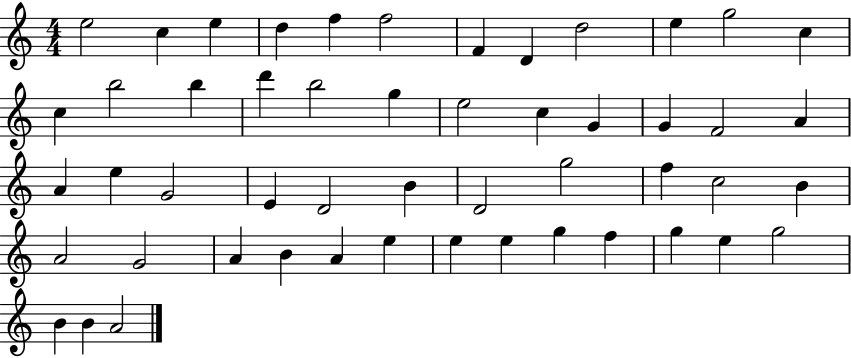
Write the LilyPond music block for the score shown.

{
  \clef treble
  \numericTimeSignature
  \time 4/4
  \key c \major
  e''2 c''4 e''4 | d''4 f''4 f''2 | f'4 d'4 d''2 | e''4 g''2 c''4 | \break c''4 b''2 b''4 | d'''4 b''2 g''4 | e''2 c''4 g'4 | g'4 f'2 a'4 | \break a'4 e''4 g'2 | e'4 d'2 b'4 | d'2 g''2 | f''4 c''2 b'4 | \break a'2 g'2 | a'4 b'4 a'4 e''4 | e''4 e''4 g''4 f''4 | g''4 e''4 g''2 | \break b'4 b'4 a'2 | \bar "|."
}